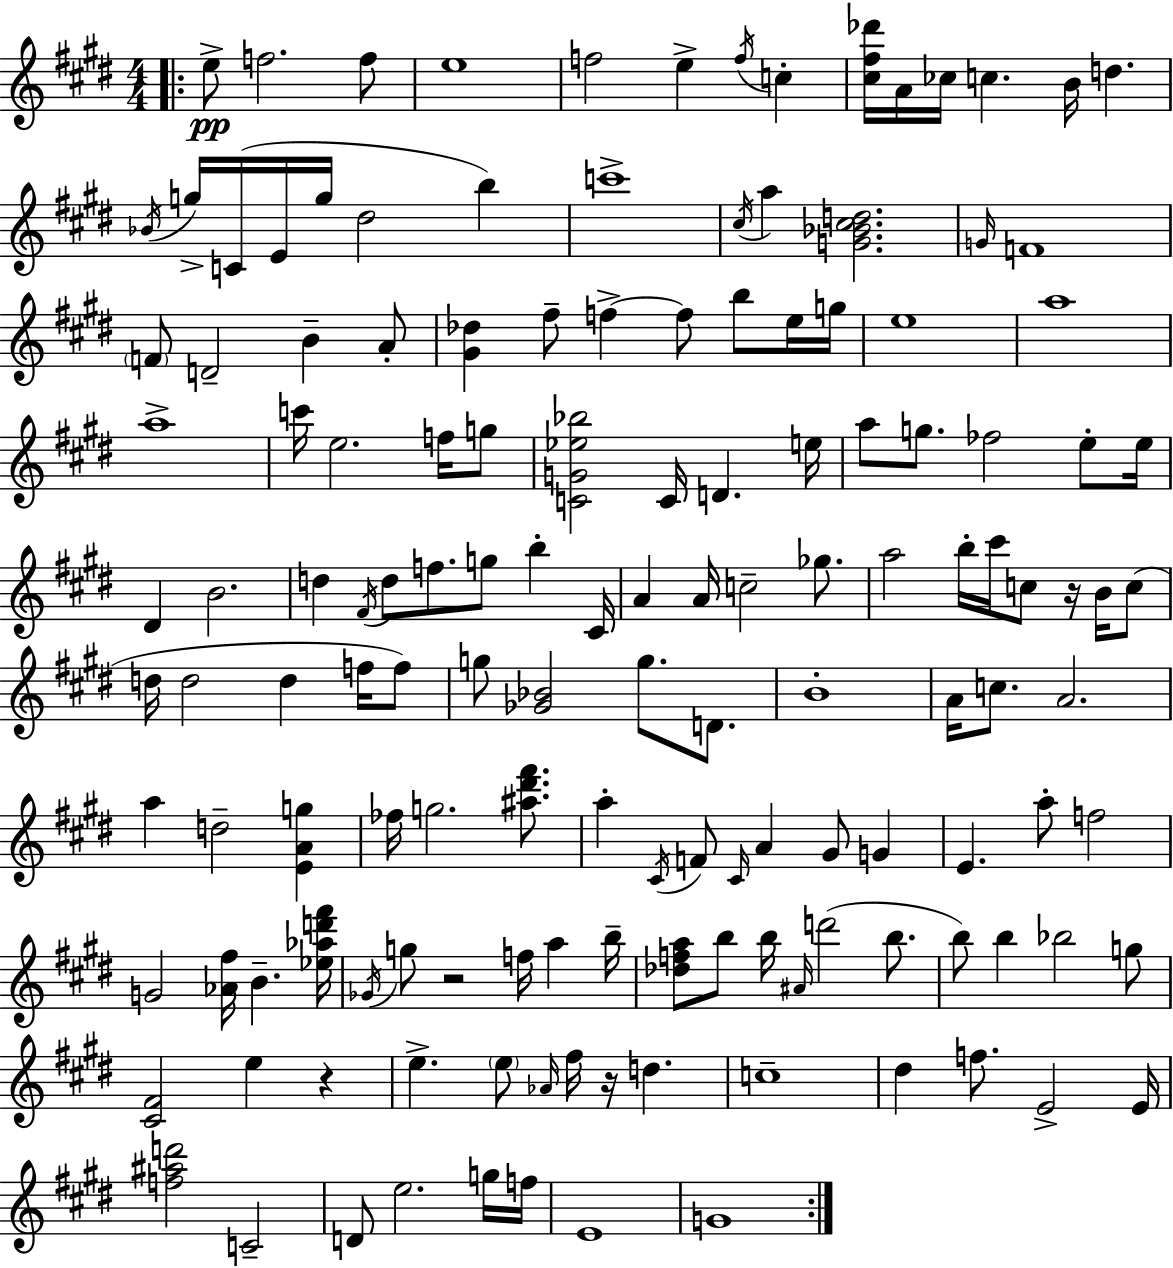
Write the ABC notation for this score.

X:1
T:
M:4/4
L:1/8
K:E
|: !pp!!accent!e =f6 =f | e8 | =f4 !accent!e2 {/=f/2} .=c2 | [cf_d']/2 A/2 _c/2 =c3 B/2 =d3 |
{/_B/2} !accent!=g/2 (=C/2 E/2 =g/2 d4 =b2) | !accent!=c'8 | {/c/2} a2 [=G_Bc=d]6 | {=G/2} =F8 |
=F !tenuto!=D4 !tenuto!B2 .A | [G_d]2 !tenuto!f !accent!=f2- =f b e/2 =g/2 | e8 | a8 |
!accent!a8 | =c'/2 e6 =f/2 =g | [=C=G_e_b]4 =C/2 =D3 =e/2 | a =g3/2 _f4 .e e/2 |
D2 B6 | =d2 {/F/2} =d =f3/2 =g .b2 C/2 | A2 A/2 !tenuto!=c4 _g3/2 | a4 .b/2 c'/2 =c z/2 B/2 (=c |
=d/2 =d4 =d2 =f/2 =f) | =g [_G_B]4 =g3/2 =D3/2 | .B8 | A/2 =c3/2 A6 |
a2 !tenuto!=d4 [EA=g]2 | _f/2 =g6 [^ad'^f']3/2 | .a2 {/C/2} =F {C/2} A2 G =G2 | E3 .a =f4 |
=G4 [_Af]/2 !tenuto!B3 [_e_a=d'f']/2 | {/_G/2} =g z4 =f/2 a2 !tenuto!b/2 | [_d=fa] b b/2 {^A/2} (=d'4 b3/2 | b) b2 _b4 =g |
[CF]4 e2 z2 | !accent!e3 e {_A/2} f/2 z/2 =d3 | !tenuto!=c8 | d2 =f3/2 !accent!E4 E/2 |
[=f^a=d']4 !tenuto!=C4 | =D e6 =g/2 =f/2 | E8 | =G8 :|